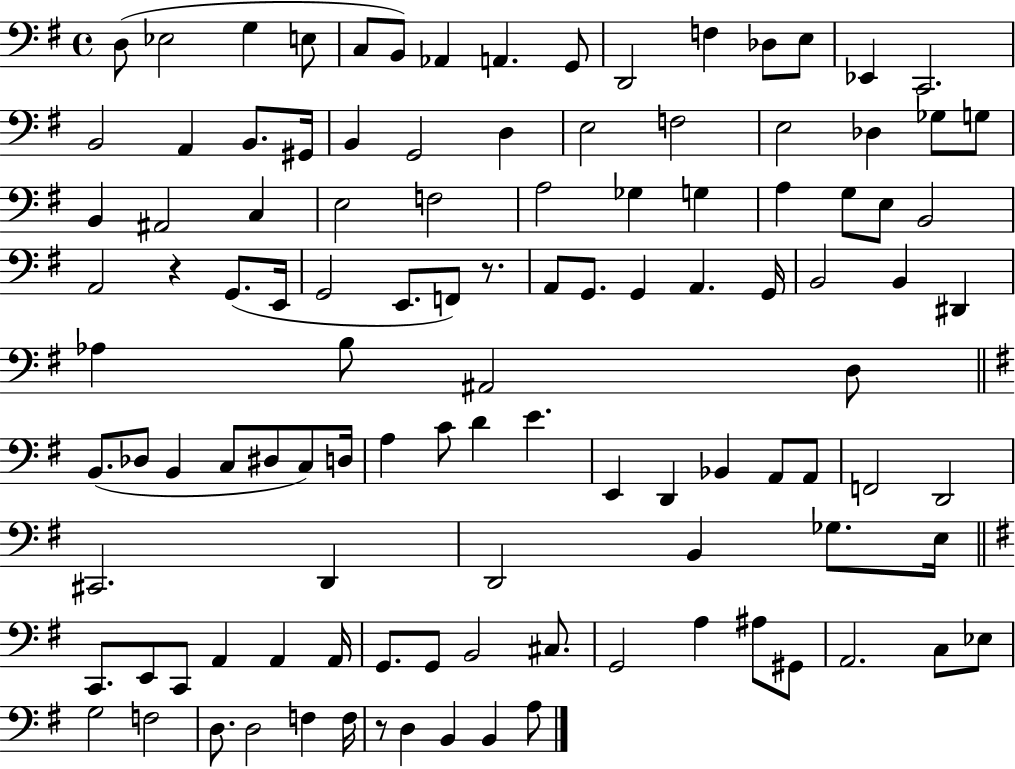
{
  \clef bass
  \time 4/4
  \defaultTimeSignature
  \key g \major
  d8( ees2 g4 e8 | c8 b,8) aes,4 a,4. g,8 | d,2 f4 des8 e8 | ees,4 c,2. | \break b,2 a,4 b,8. gis,16 | b,4 g,2 d4 | e2 f2 | e2 des4 ges8 g8 | \break b,4 ais,2 c4 | e2 f2 | a2 ges4 g4 | a4 g8 e8 b,2 | \break a,2 r4 g,8.( e,16 | g,2 e,8. f,8) r8. | a,8 g,8. g,4 a,4. g,16 | b,2 b,4 dis,4 | \break aes4 b8 ais,2 d8 | \bar "||" \break \key g \major b,8.( des8 b,4 c8 dis8 c8) d16 | a4 c'8 d'4 e'4. | e,4 d,4 bes,4 a,8 a,8 | f,2 d,2 | \break cis,2. d,4 | d,2 b,4 ges8. e16 | \bar "||" \break \key g \major c,8. e,8 c,8 a,4 a,4 a,16 | g,8. g,8 b,2 cis8. | g,2 a4 ais8 gis,8 | a,2. c8 ees8 | \break g2 f2 | d8. d2 f4 f16 | r8 d4 b,4 b,4 a8 | \bar "|."
}